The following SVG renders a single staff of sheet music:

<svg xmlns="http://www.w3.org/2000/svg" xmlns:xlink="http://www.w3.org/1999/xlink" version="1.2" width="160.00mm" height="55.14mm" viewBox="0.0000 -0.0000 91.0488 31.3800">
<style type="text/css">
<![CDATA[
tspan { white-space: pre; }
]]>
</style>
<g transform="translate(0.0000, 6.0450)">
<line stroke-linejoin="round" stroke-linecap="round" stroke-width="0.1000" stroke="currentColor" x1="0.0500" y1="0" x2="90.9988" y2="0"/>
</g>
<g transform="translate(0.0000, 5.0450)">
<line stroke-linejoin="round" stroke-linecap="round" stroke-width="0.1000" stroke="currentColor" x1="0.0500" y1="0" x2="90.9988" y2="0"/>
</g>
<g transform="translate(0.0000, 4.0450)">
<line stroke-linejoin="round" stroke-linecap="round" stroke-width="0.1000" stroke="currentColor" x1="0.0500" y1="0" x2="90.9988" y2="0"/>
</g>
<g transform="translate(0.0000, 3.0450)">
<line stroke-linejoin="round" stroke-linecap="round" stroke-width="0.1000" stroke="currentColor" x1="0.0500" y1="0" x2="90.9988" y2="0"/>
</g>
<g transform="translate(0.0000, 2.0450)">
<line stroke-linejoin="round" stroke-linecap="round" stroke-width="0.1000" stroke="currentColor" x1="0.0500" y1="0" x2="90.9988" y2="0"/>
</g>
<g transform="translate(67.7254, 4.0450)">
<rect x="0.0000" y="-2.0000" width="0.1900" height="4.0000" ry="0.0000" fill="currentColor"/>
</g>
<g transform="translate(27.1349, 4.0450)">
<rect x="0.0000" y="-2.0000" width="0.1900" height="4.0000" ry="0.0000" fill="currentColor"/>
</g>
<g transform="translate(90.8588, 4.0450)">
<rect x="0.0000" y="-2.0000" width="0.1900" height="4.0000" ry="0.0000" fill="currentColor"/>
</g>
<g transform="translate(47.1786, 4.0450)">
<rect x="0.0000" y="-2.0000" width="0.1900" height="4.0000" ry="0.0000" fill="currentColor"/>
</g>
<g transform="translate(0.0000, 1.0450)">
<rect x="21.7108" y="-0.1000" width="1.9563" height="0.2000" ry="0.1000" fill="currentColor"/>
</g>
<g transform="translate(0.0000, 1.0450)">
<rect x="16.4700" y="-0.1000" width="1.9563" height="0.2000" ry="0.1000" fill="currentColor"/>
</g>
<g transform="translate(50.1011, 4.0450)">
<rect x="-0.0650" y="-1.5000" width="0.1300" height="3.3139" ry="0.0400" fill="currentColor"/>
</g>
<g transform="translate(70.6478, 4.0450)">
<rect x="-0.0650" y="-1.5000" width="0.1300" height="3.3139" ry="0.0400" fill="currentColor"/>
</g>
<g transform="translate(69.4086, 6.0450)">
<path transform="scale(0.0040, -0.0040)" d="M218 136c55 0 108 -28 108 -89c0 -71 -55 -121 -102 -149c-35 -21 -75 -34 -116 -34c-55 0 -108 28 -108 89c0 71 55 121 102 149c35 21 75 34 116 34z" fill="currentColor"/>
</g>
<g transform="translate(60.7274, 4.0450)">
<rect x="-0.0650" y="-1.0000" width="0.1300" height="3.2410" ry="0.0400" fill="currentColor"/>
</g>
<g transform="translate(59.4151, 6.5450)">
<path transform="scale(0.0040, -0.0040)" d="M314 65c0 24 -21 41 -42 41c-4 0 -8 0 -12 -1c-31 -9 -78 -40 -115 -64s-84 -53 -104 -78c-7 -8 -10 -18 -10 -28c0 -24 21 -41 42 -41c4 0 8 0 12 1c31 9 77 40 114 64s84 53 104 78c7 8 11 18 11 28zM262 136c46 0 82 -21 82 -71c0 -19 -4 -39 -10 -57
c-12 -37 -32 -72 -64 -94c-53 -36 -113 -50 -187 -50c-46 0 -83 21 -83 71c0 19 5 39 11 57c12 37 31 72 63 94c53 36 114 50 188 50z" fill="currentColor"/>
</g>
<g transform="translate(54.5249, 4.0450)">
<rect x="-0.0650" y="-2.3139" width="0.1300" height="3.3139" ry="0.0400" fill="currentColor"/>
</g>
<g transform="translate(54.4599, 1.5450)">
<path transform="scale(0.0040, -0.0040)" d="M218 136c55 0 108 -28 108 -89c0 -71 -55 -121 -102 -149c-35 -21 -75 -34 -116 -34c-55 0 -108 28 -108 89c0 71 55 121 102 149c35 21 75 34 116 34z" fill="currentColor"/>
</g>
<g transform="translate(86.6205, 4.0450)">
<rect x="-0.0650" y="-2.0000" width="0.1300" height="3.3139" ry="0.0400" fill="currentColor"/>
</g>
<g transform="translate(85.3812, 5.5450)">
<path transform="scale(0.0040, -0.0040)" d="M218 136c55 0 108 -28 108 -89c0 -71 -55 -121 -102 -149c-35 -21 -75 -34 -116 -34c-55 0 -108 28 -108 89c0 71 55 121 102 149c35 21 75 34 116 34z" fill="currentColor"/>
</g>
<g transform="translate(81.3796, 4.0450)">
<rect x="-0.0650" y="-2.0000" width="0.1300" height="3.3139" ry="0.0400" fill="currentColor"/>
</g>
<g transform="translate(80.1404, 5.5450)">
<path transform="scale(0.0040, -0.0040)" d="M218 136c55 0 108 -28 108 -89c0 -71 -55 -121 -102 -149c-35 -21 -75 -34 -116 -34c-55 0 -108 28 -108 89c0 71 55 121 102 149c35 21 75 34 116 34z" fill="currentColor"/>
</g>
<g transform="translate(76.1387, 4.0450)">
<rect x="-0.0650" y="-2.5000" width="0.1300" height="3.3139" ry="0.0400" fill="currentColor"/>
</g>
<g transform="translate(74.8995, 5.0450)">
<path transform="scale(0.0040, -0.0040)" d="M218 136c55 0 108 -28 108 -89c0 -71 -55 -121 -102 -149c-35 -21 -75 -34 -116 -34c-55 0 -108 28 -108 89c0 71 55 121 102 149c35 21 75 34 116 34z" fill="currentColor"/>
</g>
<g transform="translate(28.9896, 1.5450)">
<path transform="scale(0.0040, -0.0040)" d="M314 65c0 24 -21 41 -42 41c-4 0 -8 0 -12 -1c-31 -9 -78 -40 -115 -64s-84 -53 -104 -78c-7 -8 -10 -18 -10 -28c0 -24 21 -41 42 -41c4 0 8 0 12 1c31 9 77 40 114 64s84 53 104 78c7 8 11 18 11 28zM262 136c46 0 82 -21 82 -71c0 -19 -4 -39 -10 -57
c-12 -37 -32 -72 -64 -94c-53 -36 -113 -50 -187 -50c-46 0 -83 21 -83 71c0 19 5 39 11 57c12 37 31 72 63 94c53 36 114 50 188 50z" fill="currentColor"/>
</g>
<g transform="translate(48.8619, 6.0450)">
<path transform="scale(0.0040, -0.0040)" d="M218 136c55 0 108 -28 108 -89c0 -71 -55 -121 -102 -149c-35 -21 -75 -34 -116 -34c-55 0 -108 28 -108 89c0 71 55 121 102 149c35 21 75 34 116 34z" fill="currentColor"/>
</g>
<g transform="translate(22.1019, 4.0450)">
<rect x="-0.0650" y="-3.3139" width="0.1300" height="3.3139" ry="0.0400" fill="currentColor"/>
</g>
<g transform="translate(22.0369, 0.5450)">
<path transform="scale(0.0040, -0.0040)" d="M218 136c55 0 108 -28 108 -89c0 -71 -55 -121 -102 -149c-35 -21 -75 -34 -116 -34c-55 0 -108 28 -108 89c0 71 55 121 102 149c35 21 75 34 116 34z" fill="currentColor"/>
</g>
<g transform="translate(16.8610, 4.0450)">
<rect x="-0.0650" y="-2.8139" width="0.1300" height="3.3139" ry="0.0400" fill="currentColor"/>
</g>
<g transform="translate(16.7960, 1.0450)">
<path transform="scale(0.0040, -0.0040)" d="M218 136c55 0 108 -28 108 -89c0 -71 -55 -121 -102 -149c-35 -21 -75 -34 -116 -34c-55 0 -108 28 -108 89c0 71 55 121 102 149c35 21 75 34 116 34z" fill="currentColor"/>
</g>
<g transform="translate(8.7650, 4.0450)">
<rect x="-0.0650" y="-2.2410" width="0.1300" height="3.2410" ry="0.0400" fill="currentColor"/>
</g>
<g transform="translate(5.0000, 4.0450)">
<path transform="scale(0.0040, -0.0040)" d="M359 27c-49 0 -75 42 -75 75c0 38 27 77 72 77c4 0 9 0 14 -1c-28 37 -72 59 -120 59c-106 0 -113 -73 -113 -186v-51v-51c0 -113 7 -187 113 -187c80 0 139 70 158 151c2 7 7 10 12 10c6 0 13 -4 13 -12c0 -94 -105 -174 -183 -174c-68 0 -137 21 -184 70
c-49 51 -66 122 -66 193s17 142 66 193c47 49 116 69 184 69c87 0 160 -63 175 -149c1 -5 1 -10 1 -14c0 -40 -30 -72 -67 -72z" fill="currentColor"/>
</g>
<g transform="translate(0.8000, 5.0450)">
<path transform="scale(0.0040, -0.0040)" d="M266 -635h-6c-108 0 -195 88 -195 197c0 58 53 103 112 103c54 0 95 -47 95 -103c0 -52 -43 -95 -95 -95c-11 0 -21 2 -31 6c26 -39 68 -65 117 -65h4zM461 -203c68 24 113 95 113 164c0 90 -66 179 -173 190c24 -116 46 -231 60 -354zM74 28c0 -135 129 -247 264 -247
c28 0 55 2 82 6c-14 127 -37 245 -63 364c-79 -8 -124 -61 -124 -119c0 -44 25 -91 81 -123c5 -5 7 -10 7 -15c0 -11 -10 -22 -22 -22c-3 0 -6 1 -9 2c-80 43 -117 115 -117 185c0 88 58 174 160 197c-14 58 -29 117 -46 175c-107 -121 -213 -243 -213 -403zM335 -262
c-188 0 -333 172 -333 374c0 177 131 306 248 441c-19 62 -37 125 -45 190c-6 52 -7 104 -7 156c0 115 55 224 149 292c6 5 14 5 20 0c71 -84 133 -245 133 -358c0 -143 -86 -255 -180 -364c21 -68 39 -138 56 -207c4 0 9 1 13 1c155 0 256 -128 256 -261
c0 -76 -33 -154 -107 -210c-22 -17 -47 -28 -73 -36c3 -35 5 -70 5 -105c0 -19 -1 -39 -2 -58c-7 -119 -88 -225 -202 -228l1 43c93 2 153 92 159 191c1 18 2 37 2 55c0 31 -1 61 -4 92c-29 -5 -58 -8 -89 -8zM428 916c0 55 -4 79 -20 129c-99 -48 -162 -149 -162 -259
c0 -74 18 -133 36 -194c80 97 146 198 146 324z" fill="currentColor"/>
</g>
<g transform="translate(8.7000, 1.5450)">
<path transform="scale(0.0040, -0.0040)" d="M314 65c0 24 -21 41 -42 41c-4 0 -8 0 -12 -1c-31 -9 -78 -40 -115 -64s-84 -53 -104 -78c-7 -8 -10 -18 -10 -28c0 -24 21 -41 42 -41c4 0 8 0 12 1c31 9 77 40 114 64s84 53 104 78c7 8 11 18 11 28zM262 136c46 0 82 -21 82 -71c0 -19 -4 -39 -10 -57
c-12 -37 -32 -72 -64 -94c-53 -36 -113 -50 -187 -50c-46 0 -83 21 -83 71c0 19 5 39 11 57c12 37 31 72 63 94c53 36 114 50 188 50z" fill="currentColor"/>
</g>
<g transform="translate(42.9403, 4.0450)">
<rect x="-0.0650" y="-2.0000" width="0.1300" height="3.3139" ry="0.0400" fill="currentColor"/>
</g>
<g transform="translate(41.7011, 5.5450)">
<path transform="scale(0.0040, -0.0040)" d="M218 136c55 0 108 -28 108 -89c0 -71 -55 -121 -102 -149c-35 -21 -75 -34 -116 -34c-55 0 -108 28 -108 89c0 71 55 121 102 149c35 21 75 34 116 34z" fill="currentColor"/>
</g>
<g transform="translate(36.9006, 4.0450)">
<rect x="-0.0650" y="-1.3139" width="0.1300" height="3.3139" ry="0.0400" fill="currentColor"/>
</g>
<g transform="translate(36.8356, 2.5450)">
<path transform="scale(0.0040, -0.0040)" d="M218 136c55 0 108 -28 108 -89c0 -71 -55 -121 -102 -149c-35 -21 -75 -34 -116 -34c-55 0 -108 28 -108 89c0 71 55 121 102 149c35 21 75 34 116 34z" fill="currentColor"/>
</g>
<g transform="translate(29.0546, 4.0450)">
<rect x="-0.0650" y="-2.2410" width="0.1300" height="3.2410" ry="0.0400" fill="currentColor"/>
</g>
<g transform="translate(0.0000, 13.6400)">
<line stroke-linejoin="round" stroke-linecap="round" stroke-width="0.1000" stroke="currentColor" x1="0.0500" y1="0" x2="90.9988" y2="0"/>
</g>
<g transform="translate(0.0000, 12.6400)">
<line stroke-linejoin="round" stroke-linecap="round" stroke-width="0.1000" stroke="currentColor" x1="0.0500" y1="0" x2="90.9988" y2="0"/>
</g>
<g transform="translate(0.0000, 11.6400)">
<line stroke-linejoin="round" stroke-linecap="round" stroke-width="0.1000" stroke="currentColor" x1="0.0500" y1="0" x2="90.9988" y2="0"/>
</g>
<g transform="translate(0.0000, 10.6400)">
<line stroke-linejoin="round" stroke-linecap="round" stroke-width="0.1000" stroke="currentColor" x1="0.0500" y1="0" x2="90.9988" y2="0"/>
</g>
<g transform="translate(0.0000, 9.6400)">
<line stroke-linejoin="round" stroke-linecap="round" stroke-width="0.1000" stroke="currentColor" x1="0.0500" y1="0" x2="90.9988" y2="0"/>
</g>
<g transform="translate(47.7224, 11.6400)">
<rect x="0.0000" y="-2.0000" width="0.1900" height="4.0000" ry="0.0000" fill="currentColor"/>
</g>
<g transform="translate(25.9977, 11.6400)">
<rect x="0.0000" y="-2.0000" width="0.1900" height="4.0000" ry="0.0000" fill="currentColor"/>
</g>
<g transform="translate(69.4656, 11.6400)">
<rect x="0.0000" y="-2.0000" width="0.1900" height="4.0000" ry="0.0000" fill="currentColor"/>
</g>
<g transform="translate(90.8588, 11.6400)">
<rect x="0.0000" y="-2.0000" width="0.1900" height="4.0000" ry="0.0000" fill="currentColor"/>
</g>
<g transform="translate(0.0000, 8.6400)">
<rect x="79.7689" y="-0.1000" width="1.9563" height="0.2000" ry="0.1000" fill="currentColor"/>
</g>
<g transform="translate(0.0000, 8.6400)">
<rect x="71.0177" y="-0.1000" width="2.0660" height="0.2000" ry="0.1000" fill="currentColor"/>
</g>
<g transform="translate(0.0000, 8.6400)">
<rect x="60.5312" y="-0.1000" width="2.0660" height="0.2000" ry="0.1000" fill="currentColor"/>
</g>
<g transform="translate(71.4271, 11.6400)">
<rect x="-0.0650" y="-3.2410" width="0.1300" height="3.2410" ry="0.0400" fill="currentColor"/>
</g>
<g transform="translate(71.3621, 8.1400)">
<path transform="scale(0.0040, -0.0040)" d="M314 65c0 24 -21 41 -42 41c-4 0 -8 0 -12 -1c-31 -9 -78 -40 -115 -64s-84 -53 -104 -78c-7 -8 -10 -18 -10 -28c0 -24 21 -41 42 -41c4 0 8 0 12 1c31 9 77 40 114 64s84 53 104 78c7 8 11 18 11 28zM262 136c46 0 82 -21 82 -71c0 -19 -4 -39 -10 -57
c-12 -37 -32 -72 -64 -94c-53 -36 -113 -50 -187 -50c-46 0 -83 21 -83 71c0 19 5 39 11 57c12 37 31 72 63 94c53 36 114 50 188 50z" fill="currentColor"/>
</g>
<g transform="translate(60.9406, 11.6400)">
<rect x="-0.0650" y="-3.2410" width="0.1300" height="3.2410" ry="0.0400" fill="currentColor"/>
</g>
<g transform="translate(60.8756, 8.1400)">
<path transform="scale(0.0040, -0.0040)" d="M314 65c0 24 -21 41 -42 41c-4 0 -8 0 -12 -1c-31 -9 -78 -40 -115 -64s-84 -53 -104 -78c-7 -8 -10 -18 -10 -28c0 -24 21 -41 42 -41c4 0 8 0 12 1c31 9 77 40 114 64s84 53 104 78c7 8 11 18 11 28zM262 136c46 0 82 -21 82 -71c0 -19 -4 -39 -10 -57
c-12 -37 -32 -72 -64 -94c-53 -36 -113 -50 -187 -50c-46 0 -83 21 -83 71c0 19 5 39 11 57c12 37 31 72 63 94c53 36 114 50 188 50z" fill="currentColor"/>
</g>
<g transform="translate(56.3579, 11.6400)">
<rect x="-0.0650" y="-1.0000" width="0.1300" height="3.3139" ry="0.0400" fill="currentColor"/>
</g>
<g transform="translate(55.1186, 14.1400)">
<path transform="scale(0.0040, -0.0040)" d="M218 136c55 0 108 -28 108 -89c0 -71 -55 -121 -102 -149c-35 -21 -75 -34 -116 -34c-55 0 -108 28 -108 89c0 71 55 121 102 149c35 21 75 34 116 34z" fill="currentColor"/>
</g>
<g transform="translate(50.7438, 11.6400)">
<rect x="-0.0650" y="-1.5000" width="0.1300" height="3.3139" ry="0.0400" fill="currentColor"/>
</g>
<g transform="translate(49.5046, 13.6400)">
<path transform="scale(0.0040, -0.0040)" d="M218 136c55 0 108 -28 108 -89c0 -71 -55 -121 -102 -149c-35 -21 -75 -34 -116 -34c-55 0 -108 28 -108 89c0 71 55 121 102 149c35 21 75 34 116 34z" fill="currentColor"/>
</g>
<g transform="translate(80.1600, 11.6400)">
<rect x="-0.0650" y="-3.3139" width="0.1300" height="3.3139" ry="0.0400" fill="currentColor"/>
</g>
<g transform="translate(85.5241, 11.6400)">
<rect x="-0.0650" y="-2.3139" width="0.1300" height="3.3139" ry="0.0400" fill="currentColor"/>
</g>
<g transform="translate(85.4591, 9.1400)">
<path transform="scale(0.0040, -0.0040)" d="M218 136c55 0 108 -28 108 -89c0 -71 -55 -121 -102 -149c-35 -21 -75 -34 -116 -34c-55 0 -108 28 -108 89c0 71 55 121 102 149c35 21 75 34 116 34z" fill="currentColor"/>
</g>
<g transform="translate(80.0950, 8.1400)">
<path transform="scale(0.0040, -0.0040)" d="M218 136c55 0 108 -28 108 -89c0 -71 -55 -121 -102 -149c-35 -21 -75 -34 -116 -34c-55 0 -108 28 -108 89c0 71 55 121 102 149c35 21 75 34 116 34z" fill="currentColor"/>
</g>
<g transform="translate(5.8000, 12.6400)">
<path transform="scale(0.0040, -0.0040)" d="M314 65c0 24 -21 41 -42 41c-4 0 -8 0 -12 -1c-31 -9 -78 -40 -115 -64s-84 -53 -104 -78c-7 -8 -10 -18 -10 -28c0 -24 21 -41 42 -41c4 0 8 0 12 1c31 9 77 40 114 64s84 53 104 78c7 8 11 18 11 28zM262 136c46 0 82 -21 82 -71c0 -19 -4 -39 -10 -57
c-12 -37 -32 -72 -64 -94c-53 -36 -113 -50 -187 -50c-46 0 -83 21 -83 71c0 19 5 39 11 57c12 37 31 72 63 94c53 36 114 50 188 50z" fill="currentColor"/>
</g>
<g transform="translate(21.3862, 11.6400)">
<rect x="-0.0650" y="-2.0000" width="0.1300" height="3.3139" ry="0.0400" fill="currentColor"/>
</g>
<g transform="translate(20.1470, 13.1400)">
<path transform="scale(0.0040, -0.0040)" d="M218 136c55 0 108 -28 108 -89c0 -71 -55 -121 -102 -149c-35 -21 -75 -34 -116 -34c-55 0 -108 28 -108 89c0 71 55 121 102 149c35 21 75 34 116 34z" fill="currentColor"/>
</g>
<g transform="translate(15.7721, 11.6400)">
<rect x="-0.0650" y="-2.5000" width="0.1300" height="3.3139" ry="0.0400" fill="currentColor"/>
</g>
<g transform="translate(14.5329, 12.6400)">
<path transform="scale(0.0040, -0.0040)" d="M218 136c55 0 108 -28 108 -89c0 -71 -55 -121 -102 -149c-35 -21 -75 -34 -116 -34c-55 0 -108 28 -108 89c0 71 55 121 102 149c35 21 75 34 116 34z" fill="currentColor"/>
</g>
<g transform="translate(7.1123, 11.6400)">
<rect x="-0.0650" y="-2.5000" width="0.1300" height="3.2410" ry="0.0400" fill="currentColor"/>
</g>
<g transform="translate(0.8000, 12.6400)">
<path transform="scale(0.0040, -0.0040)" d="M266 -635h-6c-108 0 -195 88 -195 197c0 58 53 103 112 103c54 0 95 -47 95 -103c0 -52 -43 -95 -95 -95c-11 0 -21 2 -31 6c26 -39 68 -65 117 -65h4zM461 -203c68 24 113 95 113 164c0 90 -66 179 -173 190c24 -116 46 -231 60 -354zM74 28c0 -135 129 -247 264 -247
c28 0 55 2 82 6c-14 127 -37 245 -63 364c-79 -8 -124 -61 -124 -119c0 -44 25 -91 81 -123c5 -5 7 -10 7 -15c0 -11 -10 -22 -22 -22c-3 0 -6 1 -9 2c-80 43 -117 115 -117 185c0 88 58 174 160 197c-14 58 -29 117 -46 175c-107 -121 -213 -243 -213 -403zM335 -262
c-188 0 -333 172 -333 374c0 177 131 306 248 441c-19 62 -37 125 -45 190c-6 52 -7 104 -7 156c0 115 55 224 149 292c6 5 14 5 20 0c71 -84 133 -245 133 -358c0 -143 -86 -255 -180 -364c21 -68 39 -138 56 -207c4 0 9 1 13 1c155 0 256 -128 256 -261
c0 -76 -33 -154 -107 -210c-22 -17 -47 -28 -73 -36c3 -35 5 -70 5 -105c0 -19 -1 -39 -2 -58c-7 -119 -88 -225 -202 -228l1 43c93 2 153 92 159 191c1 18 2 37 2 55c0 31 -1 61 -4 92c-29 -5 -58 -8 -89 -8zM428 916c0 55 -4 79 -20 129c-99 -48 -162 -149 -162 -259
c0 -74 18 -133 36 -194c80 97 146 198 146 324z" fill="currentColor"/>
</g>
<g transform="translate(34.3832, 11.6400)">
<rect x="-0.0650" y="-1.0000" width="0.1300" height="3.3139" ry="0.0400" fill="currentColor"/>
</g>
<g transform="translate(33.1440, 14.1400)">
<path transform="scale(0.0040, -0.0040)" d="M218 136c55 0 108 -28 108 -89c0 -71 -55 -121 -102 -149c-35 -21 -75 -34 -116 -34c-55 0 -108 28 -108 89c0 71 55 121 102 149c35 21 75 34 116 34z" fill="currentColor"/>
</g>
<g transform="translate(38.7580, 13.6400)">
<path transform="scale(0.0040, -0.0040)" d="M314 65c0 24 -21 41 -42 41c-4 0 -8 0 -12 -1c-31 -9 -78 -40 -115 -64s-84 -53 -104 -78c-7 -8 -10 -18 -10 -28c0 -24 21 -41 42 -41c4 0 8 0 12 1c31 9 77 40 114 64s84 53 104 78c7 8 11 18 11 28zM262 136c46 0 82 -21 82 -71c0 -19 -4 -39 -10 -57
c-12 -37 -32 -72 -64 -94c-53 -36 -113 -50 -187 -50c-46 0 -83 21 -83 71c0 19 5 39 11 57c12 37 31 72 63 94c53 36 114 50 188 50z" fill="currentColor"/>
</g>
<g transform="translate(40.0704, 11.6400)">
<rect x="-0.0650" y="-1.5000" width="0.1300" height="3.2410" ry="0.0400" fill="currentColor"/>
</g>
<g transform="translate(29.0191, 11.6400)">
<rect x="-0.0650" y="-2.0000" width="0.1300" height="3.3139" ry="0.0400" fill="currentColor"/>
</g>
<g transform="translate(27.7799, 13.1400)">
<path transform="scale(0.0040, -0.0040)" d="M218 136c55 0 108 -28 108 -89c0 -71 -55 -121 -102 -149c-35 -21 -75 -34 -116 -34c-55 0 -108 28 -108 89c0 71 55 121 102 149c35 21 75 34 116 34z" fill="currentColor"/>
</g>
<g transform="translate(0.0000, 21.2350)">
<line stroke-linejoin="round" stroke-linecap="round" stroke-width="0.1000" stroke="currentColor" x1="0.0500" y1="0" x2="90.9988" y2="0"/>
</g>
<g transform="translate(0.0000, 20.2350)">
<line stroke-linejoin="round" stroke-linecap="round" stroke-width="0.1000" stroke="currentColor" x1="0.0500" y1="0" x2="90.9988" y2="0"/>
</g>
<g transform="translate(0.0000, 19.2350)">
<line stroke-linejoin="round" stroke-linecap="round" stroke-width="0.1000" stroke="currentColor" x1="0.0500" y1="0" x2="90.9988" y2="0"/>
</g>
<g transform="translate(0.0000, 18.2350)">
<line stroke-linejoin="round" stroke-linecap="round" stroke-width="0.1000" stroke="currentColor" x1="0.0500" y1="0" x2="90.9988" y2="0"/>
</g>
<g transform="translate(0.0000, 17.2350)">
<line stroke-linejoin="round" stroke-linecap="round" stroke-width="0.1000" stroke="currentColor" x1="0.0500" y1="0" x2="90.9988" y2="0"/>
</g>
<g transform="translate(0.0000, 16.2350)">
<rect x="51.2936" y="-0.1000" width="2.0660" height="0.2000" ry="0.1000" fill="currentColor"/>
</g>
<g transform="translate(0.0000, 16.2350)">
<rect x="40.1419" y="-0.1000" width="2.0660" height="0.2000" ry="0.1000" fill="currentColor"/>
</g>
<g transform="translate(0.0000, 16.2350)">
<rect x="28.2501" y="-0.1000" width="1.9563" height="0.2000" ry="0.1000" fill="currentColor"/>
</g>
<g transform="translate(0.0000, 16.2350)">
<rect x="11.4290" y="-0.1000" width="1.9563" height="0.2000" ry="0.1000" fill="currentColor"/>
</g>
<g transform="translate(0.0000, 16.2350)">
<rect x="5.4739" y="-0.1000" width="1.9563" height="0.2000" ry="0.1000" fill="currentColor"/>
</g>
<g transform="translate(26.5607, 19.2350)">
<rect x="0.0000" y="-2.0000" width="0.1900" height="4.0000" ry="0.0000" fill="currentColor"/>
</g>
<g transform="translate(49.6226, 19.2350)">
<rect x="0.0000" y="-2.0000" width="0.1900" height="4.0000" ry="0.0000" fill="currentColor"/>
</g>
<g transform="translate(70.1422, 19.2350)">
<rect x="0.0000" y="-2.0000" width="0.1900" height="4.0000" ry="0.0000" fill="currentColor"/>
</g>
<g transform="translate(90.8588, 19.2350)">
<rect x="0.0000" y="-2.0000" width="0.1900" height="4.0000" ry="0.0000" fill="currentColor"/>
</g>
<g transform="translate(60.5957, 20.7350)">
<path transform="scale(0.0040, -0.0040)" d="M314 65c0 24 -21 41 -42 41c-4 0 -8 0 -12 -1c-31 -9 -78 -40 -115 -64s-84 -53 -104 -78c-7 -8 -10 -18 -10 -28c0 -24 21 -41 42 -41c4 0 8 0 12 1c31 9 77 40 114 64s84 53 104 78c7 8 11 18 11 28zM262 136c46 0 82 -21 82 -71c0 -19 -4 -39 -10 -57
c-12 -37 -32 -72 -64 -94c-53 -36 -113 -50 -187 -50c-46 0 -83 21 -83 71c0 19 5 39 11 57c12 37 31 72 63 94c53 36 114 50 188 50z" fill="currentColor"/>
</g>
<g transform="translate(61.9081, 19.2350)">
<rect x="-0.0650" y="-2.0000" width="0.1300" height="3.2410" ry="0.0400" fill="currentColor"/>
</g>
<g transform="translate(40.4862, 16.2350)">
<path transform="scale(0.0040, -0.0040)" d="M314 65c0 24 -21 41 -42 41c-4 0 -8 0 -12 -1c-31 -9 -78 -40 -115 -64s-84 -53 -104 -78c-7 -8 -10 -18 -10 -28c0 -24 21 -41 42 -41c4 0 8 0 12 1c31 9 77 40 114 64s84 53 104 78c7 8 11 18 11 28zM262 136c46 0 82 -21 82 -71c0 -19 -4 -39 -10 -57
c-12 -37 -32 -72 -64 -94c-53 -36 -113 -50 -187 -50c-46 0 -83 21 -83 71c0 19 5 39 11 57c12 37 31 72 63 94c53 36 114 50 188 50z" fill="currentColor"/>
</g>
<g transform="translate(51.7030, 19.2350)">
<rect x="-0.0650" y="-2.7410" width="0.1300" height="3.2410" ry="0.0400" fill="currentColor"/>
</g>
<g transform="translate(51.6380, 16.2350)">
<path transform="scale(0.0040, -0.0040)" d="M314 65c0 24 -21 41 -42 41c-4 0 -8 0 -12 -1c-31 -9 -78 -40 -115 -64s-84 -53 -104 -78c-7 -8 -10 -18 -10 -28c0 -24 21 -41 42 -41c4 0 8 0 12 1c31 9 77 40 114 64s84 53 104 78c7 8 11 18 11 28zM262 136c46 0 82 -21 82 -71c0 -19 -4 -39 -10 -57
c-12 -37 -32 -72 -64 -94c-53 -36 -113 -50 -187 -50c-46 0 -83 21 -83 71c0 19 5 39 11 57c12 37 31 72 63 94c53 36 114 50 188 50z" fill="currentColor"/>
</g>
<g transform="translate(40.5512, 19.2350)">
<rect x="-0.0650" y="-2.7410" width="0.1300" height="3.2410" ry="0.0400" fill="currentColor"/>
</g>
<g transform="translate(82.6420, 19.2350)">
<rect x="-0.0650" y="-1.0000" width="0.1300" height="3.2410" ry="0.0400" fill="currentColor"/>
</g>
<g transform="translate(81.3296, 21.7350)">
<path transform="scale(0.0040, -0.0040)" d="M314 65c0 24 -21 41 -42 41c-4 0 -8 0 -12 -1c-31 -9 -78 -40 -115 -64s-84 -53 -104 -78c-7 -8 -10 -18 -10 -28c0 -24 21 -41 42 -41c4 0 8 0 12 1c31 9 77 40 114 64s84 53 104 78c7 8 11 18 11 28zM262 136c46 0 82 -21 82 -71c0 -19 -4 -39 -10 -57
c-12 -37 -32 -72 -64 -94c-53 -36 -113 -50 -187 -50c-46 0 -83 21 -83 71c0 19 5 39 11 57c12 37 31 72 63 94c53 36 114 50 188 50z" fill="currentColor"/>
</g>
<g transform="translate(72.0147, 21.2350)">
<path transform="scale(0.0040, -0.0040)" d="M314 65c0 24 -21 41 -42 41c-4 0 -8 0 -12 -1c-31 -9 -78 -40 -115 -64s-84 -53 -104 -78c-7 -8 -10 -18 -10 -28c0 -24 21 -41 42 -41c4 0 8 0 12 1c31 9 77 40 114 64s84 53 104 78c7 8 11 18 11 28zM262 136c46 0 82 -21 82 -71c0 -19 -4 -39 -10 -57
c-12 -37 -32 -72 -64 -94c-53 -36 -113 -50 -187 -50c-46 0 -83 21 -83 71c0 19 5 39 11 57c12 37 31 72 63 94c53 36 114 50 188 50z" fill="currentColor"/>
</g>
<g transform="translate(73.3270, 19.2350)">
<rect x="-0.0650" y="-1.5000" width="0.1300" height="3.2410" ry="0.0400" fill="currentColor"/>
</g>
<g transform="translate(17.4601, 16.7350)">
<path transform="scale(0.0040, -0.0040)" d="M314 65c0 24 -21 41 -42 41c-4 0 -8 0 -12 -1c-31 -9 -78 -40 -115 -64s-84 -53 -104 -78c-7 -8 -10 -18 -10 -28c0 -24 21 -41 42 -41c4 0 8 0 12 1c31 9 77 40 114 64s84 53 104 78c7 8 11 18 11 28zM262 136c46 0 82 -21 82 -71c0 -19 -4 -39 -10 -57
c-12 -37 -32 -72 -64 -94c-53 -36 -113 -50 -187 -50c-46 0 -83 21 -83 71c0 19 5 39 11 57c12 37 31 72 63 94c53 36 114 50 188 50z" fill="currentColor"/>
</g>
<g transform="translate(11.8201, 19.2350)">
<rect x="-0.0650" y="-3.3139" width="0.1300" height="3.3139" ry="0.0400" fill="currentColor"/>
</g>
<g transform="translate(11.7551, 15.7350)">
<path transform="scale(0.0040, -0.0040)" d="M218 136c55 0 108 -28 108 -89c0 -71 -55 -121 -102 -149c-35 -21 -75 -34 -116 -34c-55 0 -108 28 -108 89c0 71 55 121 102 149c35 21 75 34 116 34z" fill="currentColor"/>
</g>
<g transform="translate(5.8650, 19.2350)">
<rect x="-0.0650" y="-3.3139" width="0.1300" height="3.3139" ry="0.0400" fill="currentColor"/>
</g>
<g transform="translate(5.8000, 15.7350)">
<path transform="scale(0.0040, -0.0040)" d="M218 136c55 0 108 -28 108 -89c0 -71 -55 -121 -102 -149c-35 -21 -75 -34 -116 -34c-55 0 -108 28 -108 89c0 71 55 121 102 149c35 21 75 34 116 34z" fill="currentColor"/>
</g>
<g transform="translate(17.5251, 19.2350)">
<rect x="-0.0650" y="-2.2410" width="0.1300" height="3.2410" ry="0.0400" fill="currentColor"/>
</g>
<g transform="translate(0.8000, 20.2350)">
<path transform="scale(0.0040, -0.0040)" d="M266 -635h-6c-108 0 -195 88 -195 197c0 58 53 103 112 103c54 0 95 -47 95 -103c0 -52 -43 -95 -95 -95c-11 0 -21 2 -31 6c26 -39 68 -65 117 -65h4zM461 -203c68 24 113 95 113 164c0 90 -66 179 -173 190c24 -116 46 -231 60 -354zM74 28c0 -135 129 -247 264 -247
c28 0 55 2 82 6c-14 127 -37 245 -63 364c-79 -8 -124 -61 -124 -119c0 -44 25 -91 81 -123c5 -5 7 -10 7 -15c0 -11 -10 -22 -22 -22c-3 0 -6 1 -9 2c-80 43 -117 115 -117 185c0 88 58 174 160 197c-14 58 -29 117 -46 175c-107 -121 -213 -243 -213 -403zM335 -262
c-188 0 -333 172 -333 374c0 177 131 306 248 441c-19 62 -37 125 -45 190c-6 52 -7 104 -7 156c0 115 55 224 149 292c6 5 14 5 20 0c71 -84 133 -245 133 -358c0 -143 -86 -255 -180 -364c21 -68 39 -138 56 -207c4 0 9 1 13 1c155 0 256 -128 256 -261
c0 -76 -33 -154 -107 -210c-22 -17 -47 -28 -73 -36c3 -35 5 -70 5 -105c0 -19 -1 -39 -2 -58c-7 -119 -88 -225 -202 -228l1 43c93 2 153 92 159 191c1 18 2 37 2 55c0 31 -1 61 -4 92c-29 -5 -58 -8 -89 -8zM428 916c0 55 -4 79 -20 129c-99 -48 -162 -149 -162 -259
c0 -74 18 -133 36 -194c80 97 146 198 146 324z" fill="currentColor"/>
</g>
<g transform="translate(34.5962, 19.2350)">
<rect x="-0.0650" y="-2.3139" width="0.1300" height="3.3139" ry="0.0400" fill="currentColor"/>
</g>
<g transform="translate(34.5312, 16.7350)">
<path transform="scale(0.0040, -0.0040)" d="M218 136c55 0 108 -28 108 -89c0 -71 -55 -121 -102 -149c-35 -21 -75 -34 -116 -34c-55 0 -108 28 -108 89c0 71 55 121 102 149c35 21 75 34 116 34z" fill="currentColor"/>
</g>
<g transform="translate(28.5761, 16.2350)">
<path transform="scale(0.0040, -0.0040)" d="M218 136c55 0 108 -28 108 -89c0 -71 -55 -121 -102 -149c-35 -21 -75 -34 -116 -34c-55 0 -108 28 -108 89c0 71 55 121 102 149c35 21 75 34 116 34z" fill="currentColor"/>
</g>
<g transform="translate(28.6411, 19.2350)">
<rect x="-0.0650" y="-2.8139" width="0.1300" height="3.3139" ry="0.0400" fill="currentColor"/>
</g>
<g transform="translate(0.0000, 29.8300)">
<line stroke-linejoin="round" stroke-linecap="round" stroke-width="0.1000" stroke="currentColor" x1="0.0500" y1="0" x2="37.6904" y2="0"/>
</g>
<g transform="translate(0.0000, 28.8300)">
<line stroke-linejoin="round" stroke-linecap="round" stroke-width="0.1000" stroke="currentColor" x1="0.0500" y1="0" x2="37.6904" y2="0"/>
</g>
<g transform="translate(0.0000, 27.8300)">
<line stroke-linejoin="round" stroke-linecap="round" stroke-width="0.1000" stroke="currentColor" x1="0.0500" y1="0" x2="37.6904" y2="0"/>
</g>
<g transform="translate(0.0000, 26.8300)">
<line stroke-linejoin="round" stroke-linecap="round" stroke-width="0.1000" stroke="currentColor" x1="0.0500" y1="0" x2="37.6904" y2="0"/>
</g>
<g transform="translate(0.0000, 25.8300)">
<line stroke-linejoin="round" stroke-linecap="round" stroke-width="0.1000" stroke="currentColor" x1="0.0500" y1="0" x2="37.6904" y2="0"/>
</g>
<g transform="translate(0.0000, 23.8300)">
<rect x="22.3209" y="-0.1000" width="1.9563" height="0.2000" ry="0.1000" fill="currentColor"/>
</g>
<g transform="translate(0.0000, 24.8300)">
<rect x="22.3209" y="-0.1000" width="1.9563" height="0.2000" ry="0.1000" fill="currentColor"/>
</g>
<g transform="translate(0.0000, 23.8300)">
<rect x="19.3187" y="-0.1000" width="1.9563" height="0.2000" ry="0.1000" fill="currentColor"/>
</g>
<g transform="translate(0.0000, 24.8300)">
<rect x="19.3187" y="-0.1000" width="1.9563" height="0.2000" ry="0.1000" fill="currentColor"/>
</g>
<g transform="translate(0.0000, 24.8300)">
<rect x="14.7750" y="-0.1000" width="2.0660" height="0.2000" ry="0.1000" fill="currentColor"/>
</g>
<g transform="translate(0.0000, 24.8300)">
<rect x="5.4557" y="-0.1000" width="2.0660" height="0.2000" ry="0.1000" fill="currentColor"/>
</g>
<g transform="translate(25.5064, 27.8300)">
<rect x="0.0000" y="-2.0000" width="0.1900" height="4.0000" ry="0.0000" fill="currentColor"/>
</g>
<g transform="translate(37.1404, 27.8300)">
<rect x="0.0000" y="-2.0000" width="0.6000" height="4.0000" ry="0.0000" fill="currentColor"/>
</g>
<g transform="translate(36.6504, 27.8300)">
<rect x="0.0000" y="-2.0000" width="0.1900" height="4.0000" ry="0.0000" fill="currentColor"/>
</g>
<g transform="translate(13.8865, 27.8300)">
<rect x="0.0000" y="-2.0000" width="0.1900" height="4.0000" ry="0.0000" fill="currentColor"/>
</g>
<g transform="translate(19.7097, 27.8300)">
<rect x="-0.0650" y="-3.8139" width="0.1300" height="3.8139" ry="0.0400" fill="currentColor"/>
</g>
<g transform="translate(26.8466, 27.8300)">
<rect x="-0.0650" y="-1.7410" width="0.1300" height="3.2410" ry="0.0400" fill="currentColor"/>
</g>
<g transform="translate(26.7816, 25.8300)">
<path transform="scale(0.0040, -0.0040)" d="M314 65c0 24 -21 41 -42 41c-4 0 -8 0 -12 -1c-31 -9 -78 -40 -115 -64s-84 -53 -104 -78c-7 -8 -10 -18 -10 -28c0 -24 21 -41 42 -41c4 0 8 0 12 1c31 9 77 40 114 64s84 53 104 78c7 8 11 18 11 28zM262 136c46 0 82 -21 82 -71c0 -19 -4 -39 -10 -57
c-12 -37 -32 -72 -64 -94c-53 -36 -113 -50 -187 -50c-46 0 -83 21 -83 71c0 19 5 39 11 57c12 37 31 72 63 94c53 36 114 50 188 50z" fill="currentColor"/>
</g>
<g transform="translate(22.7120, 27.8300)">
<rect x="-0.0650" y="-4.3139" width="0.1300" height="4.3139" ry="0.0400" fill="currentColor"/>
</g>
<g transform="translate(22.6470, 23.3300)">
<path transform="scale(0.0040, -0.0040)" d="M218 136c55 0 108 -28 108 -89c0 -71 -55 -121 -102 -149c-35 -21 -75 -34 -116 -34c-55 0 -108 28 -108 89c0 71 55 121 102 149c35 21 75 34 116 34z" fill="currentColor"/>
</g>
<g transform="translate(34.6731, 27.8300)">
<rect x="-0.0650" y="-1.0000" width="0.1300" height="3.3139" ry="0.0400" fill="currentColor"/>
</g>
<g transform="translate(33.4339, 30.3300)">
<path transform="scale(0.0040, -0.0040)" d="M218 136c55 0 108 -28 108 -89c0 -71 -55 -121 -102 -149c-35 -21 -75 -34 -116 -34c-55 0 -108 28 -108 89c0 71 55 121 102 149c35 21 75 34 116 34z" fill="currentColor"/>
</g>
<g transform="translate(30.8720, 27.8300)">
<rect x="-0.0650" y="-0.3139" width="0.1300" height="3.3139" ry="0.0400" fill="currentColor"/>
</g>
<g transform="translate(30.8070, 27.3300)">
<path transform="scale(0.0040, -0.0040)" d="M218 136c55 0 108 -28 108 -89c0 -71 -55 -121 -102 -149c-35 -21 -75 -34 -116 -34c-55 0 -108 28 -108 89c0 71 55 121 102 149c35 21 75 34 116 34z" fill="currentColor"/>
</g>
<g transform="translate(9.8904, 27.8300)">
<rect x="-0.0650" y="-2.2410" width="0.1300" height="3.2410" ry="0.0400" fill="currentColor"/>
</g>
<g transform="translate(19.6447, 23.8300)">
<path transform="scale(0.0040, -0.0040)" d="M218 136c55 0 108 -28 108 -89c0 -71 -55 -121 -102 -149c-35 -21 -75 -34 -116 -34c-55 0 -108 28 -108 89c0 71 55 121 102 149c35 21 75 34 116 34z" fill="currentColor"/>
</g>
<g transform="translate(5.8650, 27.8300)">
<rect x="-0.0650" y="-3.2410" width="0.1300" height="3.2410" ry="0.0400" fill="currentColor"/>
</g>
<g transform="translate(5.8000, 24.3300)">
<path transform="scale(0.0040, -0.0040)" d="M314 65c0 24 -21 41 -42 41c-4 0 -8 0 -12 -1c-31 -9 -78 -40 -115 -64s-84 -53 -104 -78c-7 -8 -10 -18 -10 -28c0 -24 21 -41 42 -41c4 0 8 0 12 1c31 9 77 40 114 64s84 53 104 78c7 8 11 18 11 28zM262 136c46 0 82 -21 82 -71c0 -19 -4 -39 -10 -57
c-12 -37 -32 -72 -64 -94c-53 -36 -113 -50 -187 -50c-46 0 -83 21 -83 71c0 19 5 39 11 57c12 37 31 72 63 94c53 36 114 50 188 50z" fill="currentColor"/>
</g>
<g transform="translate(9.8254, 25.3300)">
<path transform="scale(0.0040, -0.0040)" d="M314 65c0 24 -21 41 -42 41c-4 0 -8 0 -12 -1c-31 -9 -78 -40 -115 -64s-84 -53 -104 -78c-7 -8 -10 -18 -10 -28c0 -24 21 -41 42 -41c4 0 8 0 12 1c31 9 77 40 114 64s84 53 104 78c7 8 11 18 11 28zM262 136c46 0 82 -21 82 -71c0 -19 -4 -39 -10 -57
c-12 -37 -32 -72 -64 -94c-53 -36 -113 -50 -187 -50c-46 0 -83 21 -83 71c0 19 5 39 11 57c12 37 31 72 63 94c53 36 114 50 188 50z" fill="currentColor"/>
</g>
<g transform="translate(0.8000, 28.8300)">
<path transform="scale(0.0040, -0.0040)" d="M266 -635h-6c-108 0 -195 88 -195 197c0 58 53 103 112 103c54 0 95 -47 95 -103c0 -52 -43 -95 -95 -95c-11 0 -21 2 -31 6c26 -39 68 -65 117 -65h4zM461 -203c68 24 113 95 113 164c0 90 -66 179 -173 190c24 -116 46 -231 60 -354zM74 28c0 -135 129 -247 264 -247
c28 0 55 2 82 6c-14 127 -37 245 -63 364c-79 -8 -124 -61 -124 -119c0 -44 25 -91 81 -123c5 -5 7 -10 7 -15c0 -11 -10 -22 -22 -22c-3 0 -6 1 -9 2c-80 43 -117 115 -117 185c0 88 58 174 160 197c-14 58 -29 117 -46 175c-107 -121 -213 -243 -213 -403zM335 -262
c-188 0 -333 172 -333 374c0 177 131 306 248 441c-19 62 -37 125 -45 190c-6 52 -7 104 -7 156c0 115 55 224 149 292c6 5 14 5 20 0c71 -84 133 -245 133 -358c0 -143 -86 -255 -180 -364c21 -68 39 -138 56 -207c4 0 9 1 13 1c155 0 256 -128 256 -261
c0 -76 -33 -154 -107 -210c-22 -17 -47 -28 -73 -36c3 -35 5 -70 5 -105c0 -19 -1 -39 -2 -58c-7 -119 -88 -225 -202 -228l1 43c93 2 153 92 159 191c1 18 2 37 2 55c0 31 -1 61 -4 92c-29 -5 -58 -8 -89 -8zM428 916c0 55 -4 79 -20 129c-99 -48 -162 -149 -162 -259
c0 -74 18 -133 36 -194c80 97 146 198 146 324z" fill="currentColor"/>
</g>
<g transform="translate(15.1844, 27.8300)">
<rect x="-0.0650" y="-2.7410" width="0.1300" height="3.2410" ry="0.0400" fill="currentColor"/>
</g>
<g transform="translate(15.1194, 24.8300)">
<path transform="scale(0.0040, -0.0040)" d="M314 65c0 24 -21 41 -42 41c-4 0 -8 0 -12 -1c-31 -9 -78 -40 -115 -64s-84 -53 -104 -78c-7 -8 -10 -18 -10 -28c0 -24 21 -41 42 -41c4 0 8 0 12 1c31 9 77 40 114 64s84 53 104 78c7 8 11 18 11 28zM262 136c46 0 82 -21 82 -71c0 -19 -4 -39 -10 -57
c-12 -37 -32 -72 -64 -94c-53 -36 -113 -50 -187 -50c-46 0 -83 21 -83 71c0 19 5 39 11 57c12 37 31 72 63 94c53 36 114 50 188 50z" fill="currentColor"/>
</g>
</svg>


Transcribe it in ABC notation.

X:1
T:
M:C
L:1/8
K:C
g4 a2 b2 | g4 e2 F2 | E2 g2 D4 | E2 G2 F2 F2 |
G4 G2 F2 | F2 D2 E4 | E2 D2 b4 | b4 b2 g2 |
b2 b2 g4 | a2 g2 a4 | a4 F4 | E4 D4 |
b4 g4 | a4 c'2 d'2 | f4 c2 D2 |]